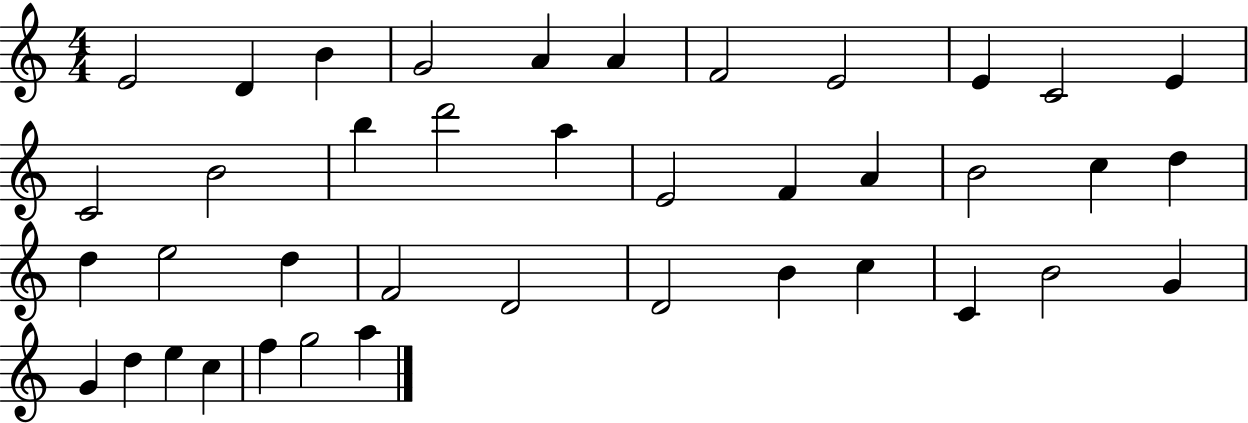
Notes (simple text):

E4/h D4/q B4/q G4/h A4/q A4/q F4/h E4/h E4/q C4/h E4/q C4/h B4/h B5/q D6/h A5/q E4/h F4/q A4/q B4/h C5/q D5/q D5/q E5/h D5/q F4/h D4/h D4/h B4/q C5/q C4/q B4/h G4/q G4/q D5/q E5/q C5/q F5/q G5/h A5/q